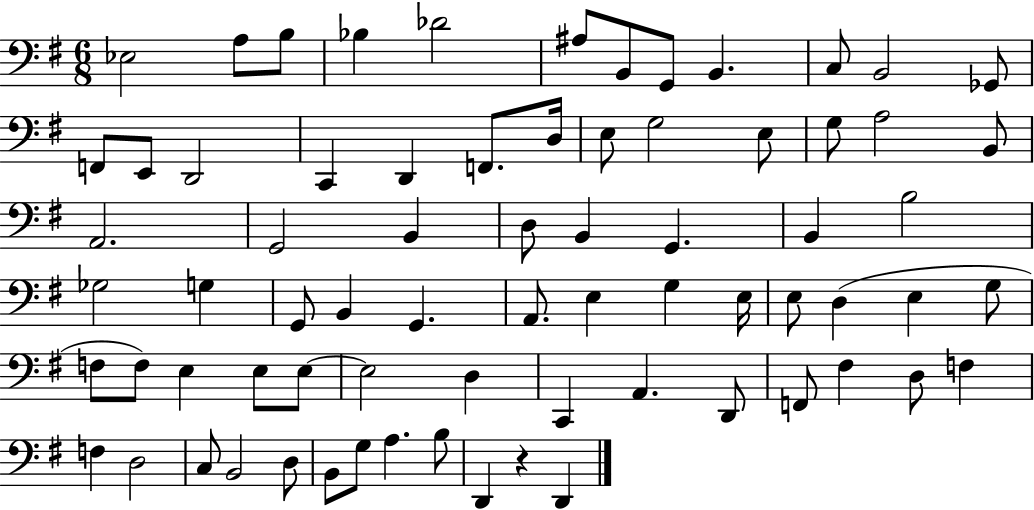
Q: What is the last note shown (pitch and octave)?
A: D2